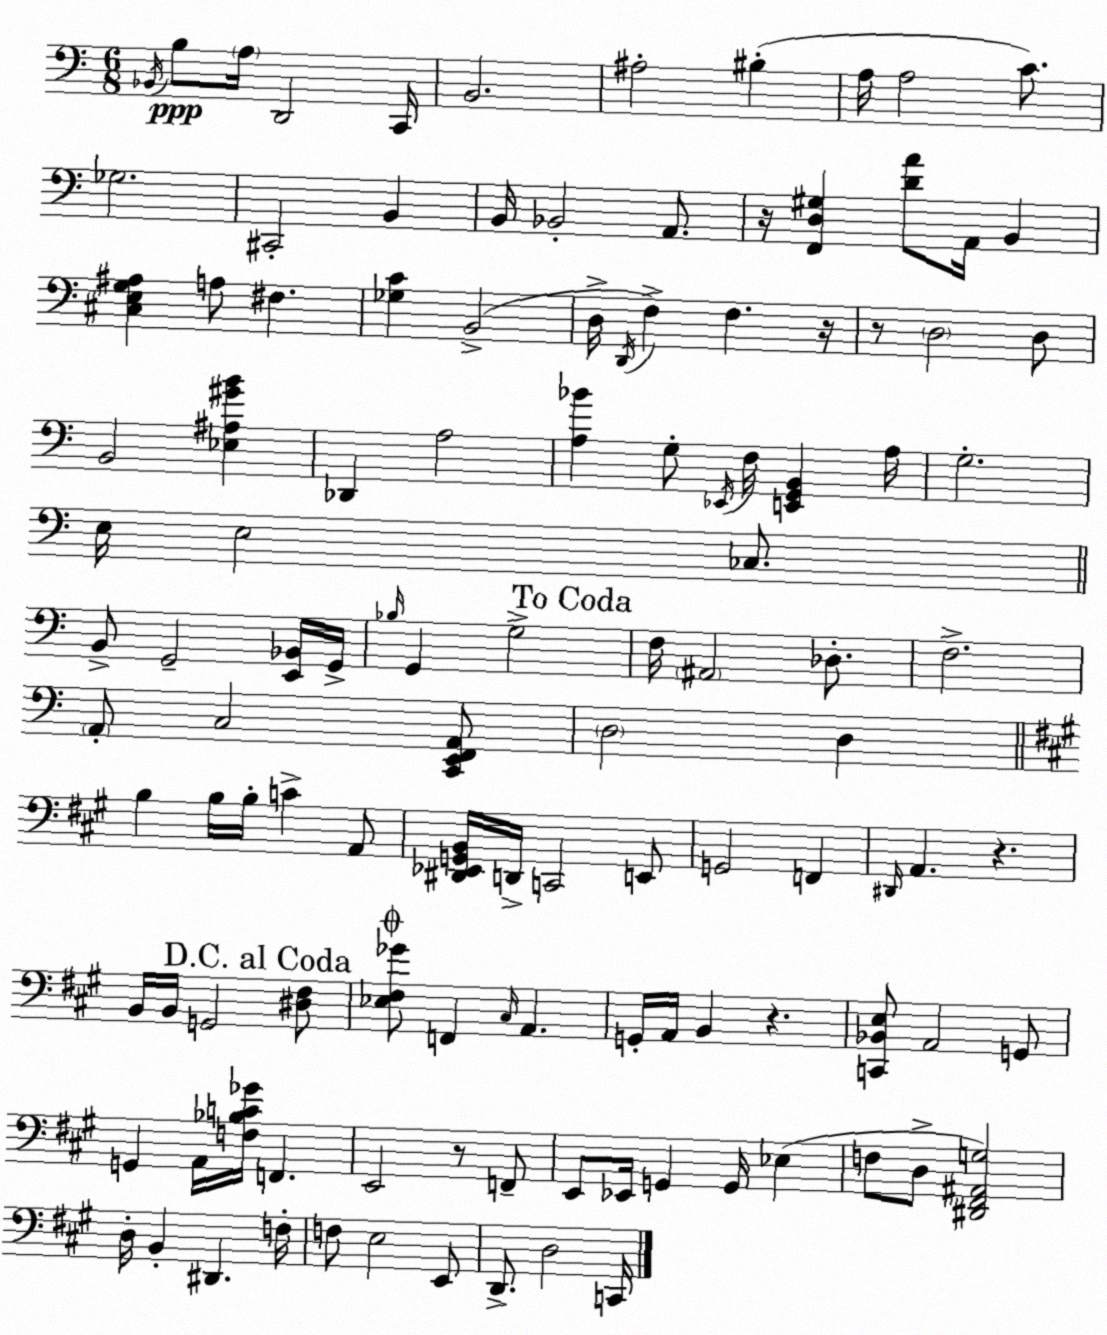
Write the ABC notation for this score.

X:1
T:
M:6/8
L:1/8
K:Am clef=bass
{/_B,,/2} !ppp!=B, A,/2 D,,4 C,,/2 | B,,6 | .^A,4 (.^B,2 | A,/2 A,4 C3/2) |
_G,6 | .^C,,4 B,,2 | B,,/2 ._B,,4 A,,3/2 | z/2 [F,,D,^G,]2 [DA] A,,/2 B,,2 |
[^C,E,G,^A,]2 =A, ^F,3 | [_G,C]2 (!accent!B,,4 | !accent!D,/2 {/D,,/2} !accent!F,2) F,3 z/2 | z D,4 D, |
B,,4 [_E,^A,^GB]2 | _D,,2 A,4 | [A,_B]2 .G, {/_E,,/2} F,/2 [=E,,G,,=B,,]2 A,/2 | .G,6 |
E,/2 E,4 _C,3/2 ||
K:C clef=bass
!accent!B,, !tenuto!G,,4 [E,,_B,,]/2 !accent!G,,/2 | {_B,/2} G,,2 !accent!G,4 "^To Coda"| F,/2 ^A,,4 ._D,3/2 | !accent!F,6 |
.A,, C,4 [C,,E,,F,,A,,] | D,4 D,2 ||
K:A clef=bass
B,2 B,/2 .B,/2 !accent!=C2 A,, | [^D,,_E,,=G,,B,,]/2 !accent!=D,,/2 =C,,4 =E,, | =G,,4 =F,,2 | {^D,,/2} A,,3 z3 |
B,,/2 B,,/2 =G,,4 [^D,F,] "^D.C. al Coda"| !coda![_E,F,_G] =F,,2 {C,/2} A,,3 | .=G,,/2 A,,/2 B,,2 z3 | [=C,,_B,,E,] A,,4 =G,, |
=G,,2 A,,/2 [=F,_B,=C_G]/2 =F,,3 | E,,4 z !tenuto!=F,, | E,, _E,,/2 =G,,2 =G,,/2 (_E,2 | =F, !accent!D, [^D,,^F,,^A,,=G,]4) |
.D,/2 .B,,2 ^D,,3 .=F,/2 | =F, E,4 E,, | !accent!D,,3/2 D,4 =C,,/2 |]